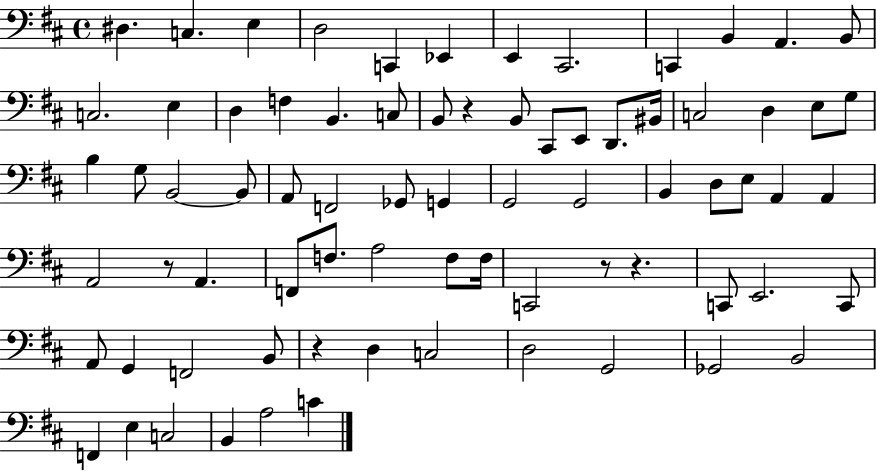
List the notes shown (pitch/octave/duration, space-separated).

D#3/q. C3/q. E3/q D3/h C2/q Eb2/q E2/q C#2/h. C2/q B2/q A2/q. B2/e C3/h. E3/q D3/q F3/q B2/q. C3/e B2/e R/q B2/e C#2/e E2/e D2/e. B#2/s C3/h D3/q E3/e G3/e B3/q G3/e B2/h B2/e A2/e F2/h Gb2/e G2/q G2/h G2/h B2/q D3/e E3/e A2/q A2/q A2/h R/e A2/q. F2/e F3/e. A3/h F3/e F3/s C2/h R/e R/q. C2/e E2/h. C2/e A2/e G2/q F2/h B2/e R/q D3/q C3/h D3/h G2/h Gb2/h B2/h F2/q E3/q C3/h B2/q A3/h C4/q